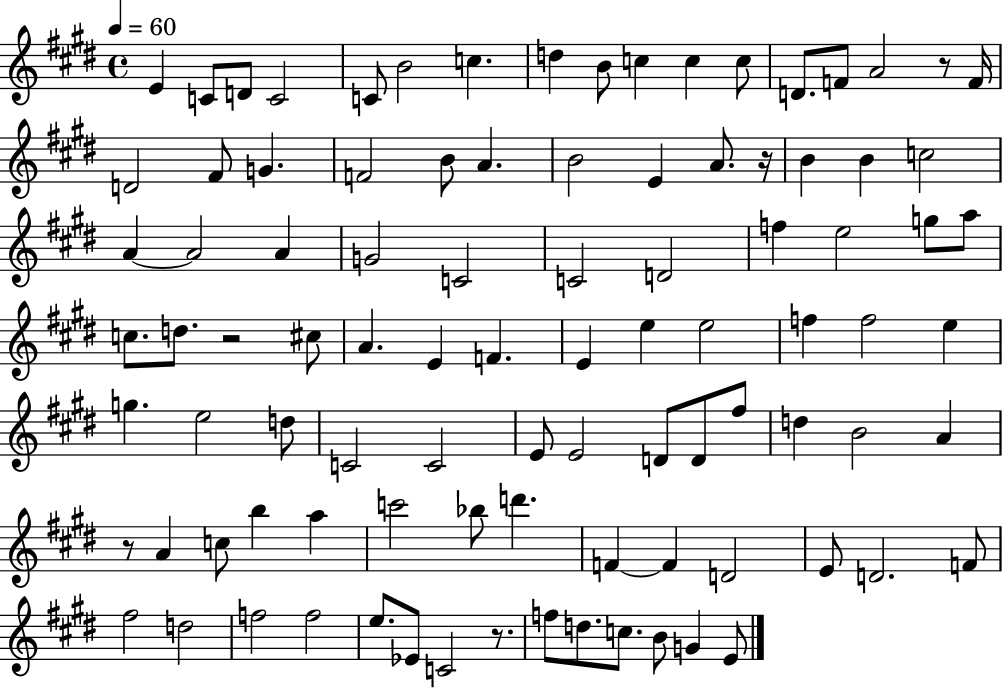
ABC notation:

X:1
T:
M:C
L:1/8
Q:1/4=60
K:E
E2 =C =D =C4 | =C B4 =c3 | =d2 B =c2 =c2 =c | =D3/2 =F A4 z =F/2 |
=D4 F =G3 | =F4 B A3 | B4 E2 A3/2 z/2 | B2 B2 =c4 |
A2- A4 A2 | =G4 =C4 | =C4 =D4 | =f2 e4 =g a |
=c3/2 =d3/2 z4 ^c | A3 E2 =F3 | E2 e2 e4 | =f2 =f4 e2 |
=g3 e4 =d | =C4 =C4 | E E4 =D =D f | =d2 B4 A2 |
z A2 =c b2 a2 | =c'4 _b =d'3 | =F2- =F2 =D4 | E =D6 =F |
f4 =d4 | =f4 =f4 | e3/2 _E =C4 z3/2 | =f =d3/2 =c3/2 B =G2 E |]